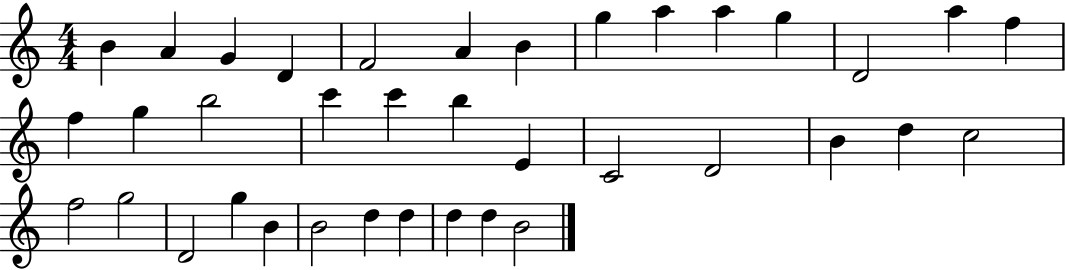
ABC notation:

X:1
T:
M:4/4
L:1/8
K:C
B2 A2 G2 D2 | F4 A2 B2 | g2 a2 a2 g2 | D4 a2 f2 |
f2 g2 b4 | c'2 c'2 b2 E2 | C4 D4 | B2 d2 c4 |
f4 g4 | D4 g2 B2 | B4 d2 d2 | d2 d2 B4 |]